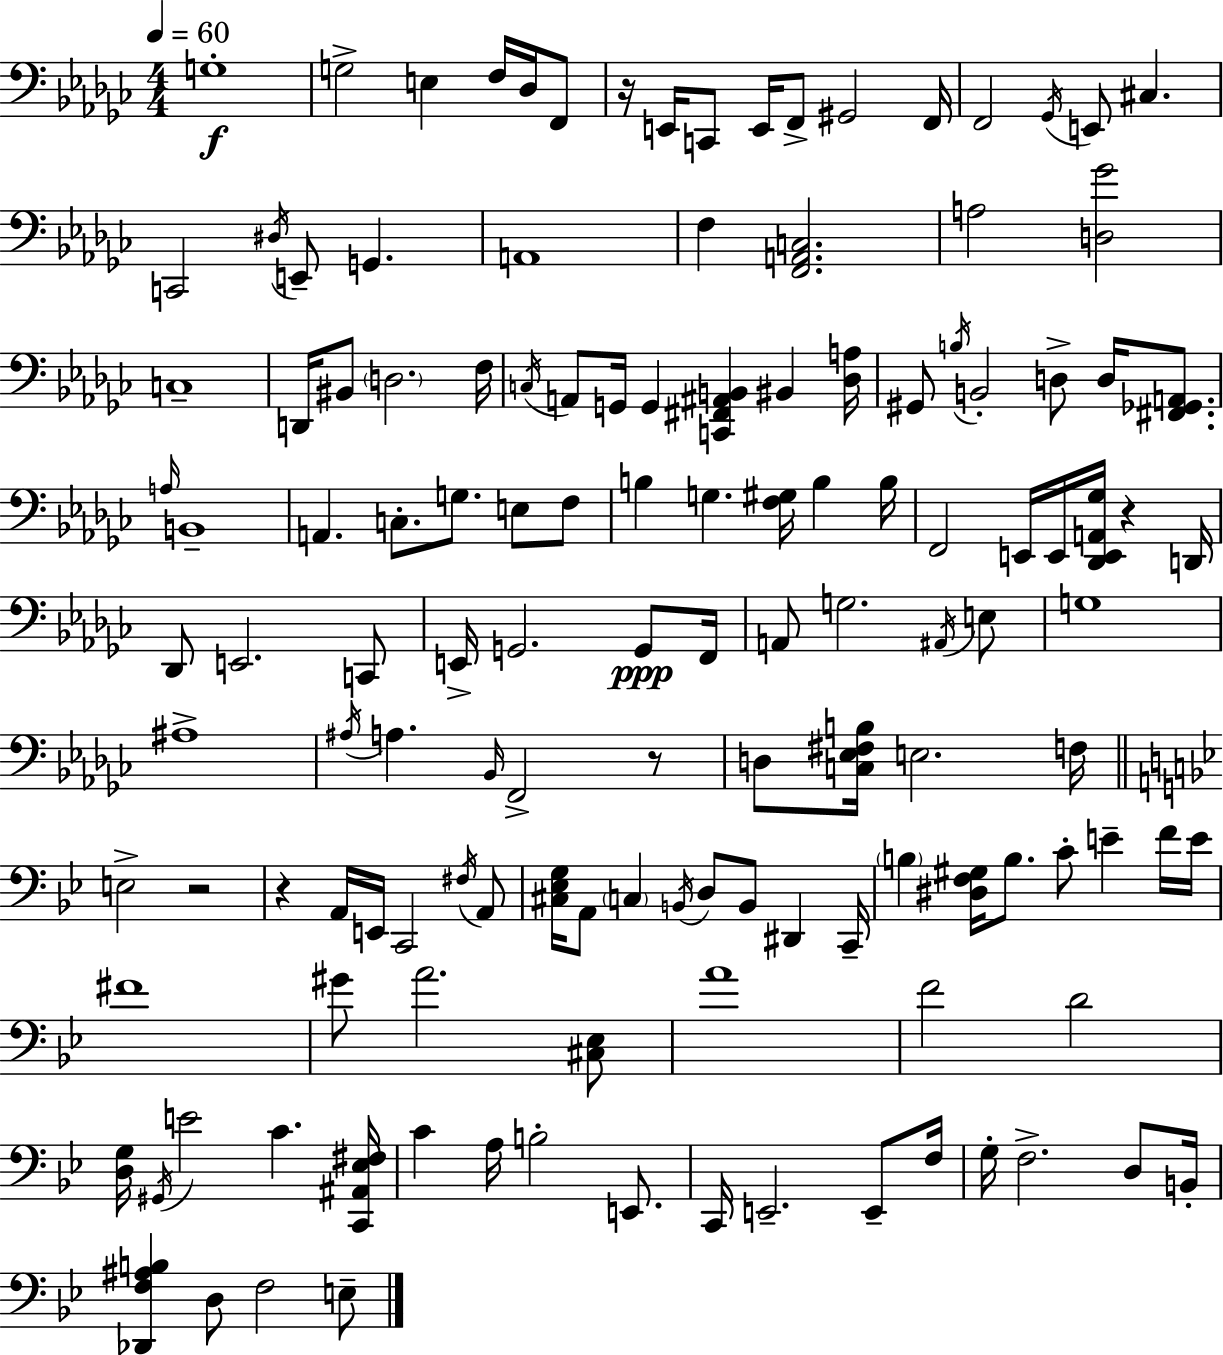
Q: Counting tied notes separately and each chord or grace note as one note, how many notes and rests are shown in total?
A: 135